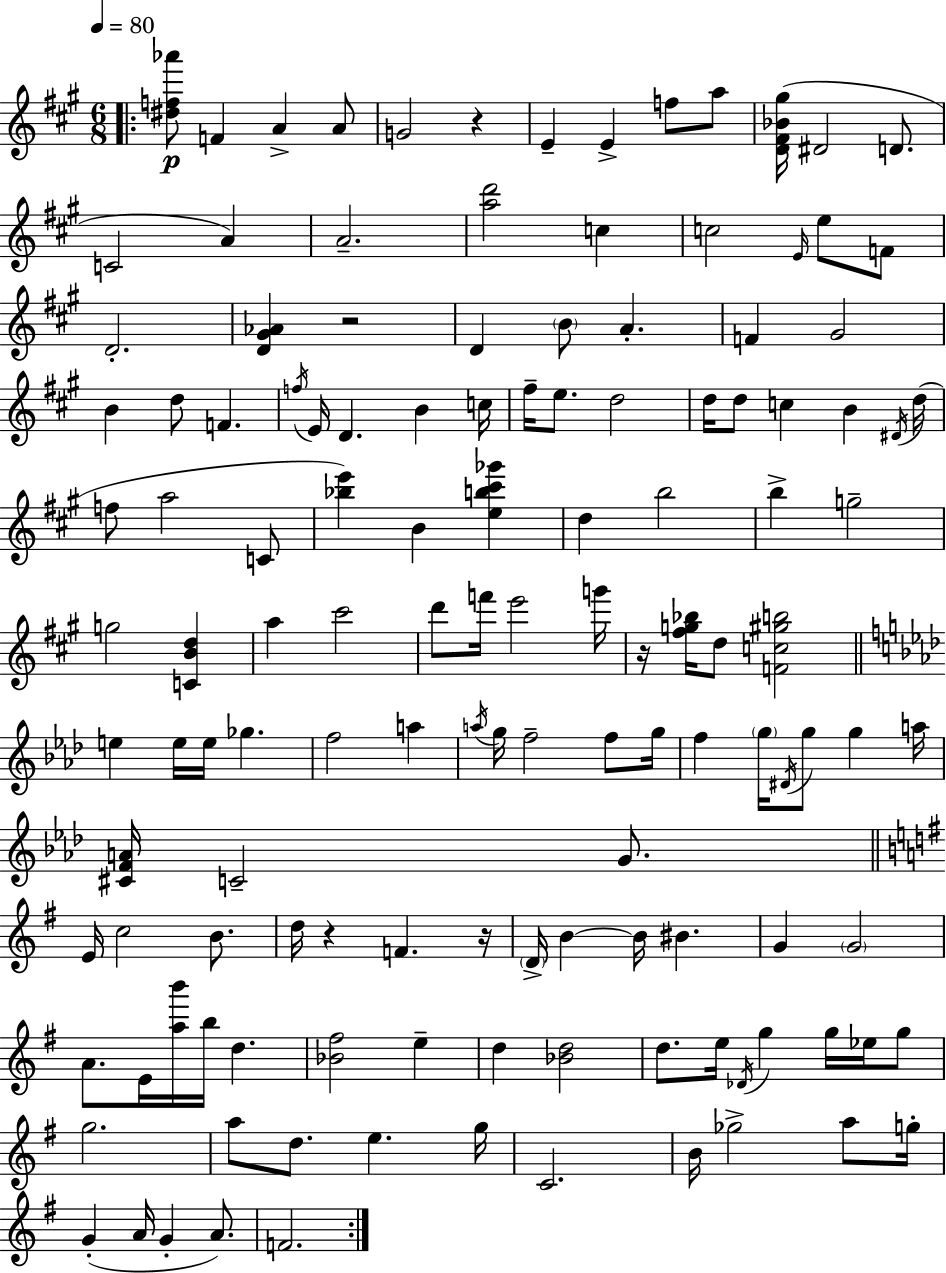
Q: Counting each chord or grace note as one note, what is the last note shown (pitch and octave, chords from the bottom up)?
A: F4